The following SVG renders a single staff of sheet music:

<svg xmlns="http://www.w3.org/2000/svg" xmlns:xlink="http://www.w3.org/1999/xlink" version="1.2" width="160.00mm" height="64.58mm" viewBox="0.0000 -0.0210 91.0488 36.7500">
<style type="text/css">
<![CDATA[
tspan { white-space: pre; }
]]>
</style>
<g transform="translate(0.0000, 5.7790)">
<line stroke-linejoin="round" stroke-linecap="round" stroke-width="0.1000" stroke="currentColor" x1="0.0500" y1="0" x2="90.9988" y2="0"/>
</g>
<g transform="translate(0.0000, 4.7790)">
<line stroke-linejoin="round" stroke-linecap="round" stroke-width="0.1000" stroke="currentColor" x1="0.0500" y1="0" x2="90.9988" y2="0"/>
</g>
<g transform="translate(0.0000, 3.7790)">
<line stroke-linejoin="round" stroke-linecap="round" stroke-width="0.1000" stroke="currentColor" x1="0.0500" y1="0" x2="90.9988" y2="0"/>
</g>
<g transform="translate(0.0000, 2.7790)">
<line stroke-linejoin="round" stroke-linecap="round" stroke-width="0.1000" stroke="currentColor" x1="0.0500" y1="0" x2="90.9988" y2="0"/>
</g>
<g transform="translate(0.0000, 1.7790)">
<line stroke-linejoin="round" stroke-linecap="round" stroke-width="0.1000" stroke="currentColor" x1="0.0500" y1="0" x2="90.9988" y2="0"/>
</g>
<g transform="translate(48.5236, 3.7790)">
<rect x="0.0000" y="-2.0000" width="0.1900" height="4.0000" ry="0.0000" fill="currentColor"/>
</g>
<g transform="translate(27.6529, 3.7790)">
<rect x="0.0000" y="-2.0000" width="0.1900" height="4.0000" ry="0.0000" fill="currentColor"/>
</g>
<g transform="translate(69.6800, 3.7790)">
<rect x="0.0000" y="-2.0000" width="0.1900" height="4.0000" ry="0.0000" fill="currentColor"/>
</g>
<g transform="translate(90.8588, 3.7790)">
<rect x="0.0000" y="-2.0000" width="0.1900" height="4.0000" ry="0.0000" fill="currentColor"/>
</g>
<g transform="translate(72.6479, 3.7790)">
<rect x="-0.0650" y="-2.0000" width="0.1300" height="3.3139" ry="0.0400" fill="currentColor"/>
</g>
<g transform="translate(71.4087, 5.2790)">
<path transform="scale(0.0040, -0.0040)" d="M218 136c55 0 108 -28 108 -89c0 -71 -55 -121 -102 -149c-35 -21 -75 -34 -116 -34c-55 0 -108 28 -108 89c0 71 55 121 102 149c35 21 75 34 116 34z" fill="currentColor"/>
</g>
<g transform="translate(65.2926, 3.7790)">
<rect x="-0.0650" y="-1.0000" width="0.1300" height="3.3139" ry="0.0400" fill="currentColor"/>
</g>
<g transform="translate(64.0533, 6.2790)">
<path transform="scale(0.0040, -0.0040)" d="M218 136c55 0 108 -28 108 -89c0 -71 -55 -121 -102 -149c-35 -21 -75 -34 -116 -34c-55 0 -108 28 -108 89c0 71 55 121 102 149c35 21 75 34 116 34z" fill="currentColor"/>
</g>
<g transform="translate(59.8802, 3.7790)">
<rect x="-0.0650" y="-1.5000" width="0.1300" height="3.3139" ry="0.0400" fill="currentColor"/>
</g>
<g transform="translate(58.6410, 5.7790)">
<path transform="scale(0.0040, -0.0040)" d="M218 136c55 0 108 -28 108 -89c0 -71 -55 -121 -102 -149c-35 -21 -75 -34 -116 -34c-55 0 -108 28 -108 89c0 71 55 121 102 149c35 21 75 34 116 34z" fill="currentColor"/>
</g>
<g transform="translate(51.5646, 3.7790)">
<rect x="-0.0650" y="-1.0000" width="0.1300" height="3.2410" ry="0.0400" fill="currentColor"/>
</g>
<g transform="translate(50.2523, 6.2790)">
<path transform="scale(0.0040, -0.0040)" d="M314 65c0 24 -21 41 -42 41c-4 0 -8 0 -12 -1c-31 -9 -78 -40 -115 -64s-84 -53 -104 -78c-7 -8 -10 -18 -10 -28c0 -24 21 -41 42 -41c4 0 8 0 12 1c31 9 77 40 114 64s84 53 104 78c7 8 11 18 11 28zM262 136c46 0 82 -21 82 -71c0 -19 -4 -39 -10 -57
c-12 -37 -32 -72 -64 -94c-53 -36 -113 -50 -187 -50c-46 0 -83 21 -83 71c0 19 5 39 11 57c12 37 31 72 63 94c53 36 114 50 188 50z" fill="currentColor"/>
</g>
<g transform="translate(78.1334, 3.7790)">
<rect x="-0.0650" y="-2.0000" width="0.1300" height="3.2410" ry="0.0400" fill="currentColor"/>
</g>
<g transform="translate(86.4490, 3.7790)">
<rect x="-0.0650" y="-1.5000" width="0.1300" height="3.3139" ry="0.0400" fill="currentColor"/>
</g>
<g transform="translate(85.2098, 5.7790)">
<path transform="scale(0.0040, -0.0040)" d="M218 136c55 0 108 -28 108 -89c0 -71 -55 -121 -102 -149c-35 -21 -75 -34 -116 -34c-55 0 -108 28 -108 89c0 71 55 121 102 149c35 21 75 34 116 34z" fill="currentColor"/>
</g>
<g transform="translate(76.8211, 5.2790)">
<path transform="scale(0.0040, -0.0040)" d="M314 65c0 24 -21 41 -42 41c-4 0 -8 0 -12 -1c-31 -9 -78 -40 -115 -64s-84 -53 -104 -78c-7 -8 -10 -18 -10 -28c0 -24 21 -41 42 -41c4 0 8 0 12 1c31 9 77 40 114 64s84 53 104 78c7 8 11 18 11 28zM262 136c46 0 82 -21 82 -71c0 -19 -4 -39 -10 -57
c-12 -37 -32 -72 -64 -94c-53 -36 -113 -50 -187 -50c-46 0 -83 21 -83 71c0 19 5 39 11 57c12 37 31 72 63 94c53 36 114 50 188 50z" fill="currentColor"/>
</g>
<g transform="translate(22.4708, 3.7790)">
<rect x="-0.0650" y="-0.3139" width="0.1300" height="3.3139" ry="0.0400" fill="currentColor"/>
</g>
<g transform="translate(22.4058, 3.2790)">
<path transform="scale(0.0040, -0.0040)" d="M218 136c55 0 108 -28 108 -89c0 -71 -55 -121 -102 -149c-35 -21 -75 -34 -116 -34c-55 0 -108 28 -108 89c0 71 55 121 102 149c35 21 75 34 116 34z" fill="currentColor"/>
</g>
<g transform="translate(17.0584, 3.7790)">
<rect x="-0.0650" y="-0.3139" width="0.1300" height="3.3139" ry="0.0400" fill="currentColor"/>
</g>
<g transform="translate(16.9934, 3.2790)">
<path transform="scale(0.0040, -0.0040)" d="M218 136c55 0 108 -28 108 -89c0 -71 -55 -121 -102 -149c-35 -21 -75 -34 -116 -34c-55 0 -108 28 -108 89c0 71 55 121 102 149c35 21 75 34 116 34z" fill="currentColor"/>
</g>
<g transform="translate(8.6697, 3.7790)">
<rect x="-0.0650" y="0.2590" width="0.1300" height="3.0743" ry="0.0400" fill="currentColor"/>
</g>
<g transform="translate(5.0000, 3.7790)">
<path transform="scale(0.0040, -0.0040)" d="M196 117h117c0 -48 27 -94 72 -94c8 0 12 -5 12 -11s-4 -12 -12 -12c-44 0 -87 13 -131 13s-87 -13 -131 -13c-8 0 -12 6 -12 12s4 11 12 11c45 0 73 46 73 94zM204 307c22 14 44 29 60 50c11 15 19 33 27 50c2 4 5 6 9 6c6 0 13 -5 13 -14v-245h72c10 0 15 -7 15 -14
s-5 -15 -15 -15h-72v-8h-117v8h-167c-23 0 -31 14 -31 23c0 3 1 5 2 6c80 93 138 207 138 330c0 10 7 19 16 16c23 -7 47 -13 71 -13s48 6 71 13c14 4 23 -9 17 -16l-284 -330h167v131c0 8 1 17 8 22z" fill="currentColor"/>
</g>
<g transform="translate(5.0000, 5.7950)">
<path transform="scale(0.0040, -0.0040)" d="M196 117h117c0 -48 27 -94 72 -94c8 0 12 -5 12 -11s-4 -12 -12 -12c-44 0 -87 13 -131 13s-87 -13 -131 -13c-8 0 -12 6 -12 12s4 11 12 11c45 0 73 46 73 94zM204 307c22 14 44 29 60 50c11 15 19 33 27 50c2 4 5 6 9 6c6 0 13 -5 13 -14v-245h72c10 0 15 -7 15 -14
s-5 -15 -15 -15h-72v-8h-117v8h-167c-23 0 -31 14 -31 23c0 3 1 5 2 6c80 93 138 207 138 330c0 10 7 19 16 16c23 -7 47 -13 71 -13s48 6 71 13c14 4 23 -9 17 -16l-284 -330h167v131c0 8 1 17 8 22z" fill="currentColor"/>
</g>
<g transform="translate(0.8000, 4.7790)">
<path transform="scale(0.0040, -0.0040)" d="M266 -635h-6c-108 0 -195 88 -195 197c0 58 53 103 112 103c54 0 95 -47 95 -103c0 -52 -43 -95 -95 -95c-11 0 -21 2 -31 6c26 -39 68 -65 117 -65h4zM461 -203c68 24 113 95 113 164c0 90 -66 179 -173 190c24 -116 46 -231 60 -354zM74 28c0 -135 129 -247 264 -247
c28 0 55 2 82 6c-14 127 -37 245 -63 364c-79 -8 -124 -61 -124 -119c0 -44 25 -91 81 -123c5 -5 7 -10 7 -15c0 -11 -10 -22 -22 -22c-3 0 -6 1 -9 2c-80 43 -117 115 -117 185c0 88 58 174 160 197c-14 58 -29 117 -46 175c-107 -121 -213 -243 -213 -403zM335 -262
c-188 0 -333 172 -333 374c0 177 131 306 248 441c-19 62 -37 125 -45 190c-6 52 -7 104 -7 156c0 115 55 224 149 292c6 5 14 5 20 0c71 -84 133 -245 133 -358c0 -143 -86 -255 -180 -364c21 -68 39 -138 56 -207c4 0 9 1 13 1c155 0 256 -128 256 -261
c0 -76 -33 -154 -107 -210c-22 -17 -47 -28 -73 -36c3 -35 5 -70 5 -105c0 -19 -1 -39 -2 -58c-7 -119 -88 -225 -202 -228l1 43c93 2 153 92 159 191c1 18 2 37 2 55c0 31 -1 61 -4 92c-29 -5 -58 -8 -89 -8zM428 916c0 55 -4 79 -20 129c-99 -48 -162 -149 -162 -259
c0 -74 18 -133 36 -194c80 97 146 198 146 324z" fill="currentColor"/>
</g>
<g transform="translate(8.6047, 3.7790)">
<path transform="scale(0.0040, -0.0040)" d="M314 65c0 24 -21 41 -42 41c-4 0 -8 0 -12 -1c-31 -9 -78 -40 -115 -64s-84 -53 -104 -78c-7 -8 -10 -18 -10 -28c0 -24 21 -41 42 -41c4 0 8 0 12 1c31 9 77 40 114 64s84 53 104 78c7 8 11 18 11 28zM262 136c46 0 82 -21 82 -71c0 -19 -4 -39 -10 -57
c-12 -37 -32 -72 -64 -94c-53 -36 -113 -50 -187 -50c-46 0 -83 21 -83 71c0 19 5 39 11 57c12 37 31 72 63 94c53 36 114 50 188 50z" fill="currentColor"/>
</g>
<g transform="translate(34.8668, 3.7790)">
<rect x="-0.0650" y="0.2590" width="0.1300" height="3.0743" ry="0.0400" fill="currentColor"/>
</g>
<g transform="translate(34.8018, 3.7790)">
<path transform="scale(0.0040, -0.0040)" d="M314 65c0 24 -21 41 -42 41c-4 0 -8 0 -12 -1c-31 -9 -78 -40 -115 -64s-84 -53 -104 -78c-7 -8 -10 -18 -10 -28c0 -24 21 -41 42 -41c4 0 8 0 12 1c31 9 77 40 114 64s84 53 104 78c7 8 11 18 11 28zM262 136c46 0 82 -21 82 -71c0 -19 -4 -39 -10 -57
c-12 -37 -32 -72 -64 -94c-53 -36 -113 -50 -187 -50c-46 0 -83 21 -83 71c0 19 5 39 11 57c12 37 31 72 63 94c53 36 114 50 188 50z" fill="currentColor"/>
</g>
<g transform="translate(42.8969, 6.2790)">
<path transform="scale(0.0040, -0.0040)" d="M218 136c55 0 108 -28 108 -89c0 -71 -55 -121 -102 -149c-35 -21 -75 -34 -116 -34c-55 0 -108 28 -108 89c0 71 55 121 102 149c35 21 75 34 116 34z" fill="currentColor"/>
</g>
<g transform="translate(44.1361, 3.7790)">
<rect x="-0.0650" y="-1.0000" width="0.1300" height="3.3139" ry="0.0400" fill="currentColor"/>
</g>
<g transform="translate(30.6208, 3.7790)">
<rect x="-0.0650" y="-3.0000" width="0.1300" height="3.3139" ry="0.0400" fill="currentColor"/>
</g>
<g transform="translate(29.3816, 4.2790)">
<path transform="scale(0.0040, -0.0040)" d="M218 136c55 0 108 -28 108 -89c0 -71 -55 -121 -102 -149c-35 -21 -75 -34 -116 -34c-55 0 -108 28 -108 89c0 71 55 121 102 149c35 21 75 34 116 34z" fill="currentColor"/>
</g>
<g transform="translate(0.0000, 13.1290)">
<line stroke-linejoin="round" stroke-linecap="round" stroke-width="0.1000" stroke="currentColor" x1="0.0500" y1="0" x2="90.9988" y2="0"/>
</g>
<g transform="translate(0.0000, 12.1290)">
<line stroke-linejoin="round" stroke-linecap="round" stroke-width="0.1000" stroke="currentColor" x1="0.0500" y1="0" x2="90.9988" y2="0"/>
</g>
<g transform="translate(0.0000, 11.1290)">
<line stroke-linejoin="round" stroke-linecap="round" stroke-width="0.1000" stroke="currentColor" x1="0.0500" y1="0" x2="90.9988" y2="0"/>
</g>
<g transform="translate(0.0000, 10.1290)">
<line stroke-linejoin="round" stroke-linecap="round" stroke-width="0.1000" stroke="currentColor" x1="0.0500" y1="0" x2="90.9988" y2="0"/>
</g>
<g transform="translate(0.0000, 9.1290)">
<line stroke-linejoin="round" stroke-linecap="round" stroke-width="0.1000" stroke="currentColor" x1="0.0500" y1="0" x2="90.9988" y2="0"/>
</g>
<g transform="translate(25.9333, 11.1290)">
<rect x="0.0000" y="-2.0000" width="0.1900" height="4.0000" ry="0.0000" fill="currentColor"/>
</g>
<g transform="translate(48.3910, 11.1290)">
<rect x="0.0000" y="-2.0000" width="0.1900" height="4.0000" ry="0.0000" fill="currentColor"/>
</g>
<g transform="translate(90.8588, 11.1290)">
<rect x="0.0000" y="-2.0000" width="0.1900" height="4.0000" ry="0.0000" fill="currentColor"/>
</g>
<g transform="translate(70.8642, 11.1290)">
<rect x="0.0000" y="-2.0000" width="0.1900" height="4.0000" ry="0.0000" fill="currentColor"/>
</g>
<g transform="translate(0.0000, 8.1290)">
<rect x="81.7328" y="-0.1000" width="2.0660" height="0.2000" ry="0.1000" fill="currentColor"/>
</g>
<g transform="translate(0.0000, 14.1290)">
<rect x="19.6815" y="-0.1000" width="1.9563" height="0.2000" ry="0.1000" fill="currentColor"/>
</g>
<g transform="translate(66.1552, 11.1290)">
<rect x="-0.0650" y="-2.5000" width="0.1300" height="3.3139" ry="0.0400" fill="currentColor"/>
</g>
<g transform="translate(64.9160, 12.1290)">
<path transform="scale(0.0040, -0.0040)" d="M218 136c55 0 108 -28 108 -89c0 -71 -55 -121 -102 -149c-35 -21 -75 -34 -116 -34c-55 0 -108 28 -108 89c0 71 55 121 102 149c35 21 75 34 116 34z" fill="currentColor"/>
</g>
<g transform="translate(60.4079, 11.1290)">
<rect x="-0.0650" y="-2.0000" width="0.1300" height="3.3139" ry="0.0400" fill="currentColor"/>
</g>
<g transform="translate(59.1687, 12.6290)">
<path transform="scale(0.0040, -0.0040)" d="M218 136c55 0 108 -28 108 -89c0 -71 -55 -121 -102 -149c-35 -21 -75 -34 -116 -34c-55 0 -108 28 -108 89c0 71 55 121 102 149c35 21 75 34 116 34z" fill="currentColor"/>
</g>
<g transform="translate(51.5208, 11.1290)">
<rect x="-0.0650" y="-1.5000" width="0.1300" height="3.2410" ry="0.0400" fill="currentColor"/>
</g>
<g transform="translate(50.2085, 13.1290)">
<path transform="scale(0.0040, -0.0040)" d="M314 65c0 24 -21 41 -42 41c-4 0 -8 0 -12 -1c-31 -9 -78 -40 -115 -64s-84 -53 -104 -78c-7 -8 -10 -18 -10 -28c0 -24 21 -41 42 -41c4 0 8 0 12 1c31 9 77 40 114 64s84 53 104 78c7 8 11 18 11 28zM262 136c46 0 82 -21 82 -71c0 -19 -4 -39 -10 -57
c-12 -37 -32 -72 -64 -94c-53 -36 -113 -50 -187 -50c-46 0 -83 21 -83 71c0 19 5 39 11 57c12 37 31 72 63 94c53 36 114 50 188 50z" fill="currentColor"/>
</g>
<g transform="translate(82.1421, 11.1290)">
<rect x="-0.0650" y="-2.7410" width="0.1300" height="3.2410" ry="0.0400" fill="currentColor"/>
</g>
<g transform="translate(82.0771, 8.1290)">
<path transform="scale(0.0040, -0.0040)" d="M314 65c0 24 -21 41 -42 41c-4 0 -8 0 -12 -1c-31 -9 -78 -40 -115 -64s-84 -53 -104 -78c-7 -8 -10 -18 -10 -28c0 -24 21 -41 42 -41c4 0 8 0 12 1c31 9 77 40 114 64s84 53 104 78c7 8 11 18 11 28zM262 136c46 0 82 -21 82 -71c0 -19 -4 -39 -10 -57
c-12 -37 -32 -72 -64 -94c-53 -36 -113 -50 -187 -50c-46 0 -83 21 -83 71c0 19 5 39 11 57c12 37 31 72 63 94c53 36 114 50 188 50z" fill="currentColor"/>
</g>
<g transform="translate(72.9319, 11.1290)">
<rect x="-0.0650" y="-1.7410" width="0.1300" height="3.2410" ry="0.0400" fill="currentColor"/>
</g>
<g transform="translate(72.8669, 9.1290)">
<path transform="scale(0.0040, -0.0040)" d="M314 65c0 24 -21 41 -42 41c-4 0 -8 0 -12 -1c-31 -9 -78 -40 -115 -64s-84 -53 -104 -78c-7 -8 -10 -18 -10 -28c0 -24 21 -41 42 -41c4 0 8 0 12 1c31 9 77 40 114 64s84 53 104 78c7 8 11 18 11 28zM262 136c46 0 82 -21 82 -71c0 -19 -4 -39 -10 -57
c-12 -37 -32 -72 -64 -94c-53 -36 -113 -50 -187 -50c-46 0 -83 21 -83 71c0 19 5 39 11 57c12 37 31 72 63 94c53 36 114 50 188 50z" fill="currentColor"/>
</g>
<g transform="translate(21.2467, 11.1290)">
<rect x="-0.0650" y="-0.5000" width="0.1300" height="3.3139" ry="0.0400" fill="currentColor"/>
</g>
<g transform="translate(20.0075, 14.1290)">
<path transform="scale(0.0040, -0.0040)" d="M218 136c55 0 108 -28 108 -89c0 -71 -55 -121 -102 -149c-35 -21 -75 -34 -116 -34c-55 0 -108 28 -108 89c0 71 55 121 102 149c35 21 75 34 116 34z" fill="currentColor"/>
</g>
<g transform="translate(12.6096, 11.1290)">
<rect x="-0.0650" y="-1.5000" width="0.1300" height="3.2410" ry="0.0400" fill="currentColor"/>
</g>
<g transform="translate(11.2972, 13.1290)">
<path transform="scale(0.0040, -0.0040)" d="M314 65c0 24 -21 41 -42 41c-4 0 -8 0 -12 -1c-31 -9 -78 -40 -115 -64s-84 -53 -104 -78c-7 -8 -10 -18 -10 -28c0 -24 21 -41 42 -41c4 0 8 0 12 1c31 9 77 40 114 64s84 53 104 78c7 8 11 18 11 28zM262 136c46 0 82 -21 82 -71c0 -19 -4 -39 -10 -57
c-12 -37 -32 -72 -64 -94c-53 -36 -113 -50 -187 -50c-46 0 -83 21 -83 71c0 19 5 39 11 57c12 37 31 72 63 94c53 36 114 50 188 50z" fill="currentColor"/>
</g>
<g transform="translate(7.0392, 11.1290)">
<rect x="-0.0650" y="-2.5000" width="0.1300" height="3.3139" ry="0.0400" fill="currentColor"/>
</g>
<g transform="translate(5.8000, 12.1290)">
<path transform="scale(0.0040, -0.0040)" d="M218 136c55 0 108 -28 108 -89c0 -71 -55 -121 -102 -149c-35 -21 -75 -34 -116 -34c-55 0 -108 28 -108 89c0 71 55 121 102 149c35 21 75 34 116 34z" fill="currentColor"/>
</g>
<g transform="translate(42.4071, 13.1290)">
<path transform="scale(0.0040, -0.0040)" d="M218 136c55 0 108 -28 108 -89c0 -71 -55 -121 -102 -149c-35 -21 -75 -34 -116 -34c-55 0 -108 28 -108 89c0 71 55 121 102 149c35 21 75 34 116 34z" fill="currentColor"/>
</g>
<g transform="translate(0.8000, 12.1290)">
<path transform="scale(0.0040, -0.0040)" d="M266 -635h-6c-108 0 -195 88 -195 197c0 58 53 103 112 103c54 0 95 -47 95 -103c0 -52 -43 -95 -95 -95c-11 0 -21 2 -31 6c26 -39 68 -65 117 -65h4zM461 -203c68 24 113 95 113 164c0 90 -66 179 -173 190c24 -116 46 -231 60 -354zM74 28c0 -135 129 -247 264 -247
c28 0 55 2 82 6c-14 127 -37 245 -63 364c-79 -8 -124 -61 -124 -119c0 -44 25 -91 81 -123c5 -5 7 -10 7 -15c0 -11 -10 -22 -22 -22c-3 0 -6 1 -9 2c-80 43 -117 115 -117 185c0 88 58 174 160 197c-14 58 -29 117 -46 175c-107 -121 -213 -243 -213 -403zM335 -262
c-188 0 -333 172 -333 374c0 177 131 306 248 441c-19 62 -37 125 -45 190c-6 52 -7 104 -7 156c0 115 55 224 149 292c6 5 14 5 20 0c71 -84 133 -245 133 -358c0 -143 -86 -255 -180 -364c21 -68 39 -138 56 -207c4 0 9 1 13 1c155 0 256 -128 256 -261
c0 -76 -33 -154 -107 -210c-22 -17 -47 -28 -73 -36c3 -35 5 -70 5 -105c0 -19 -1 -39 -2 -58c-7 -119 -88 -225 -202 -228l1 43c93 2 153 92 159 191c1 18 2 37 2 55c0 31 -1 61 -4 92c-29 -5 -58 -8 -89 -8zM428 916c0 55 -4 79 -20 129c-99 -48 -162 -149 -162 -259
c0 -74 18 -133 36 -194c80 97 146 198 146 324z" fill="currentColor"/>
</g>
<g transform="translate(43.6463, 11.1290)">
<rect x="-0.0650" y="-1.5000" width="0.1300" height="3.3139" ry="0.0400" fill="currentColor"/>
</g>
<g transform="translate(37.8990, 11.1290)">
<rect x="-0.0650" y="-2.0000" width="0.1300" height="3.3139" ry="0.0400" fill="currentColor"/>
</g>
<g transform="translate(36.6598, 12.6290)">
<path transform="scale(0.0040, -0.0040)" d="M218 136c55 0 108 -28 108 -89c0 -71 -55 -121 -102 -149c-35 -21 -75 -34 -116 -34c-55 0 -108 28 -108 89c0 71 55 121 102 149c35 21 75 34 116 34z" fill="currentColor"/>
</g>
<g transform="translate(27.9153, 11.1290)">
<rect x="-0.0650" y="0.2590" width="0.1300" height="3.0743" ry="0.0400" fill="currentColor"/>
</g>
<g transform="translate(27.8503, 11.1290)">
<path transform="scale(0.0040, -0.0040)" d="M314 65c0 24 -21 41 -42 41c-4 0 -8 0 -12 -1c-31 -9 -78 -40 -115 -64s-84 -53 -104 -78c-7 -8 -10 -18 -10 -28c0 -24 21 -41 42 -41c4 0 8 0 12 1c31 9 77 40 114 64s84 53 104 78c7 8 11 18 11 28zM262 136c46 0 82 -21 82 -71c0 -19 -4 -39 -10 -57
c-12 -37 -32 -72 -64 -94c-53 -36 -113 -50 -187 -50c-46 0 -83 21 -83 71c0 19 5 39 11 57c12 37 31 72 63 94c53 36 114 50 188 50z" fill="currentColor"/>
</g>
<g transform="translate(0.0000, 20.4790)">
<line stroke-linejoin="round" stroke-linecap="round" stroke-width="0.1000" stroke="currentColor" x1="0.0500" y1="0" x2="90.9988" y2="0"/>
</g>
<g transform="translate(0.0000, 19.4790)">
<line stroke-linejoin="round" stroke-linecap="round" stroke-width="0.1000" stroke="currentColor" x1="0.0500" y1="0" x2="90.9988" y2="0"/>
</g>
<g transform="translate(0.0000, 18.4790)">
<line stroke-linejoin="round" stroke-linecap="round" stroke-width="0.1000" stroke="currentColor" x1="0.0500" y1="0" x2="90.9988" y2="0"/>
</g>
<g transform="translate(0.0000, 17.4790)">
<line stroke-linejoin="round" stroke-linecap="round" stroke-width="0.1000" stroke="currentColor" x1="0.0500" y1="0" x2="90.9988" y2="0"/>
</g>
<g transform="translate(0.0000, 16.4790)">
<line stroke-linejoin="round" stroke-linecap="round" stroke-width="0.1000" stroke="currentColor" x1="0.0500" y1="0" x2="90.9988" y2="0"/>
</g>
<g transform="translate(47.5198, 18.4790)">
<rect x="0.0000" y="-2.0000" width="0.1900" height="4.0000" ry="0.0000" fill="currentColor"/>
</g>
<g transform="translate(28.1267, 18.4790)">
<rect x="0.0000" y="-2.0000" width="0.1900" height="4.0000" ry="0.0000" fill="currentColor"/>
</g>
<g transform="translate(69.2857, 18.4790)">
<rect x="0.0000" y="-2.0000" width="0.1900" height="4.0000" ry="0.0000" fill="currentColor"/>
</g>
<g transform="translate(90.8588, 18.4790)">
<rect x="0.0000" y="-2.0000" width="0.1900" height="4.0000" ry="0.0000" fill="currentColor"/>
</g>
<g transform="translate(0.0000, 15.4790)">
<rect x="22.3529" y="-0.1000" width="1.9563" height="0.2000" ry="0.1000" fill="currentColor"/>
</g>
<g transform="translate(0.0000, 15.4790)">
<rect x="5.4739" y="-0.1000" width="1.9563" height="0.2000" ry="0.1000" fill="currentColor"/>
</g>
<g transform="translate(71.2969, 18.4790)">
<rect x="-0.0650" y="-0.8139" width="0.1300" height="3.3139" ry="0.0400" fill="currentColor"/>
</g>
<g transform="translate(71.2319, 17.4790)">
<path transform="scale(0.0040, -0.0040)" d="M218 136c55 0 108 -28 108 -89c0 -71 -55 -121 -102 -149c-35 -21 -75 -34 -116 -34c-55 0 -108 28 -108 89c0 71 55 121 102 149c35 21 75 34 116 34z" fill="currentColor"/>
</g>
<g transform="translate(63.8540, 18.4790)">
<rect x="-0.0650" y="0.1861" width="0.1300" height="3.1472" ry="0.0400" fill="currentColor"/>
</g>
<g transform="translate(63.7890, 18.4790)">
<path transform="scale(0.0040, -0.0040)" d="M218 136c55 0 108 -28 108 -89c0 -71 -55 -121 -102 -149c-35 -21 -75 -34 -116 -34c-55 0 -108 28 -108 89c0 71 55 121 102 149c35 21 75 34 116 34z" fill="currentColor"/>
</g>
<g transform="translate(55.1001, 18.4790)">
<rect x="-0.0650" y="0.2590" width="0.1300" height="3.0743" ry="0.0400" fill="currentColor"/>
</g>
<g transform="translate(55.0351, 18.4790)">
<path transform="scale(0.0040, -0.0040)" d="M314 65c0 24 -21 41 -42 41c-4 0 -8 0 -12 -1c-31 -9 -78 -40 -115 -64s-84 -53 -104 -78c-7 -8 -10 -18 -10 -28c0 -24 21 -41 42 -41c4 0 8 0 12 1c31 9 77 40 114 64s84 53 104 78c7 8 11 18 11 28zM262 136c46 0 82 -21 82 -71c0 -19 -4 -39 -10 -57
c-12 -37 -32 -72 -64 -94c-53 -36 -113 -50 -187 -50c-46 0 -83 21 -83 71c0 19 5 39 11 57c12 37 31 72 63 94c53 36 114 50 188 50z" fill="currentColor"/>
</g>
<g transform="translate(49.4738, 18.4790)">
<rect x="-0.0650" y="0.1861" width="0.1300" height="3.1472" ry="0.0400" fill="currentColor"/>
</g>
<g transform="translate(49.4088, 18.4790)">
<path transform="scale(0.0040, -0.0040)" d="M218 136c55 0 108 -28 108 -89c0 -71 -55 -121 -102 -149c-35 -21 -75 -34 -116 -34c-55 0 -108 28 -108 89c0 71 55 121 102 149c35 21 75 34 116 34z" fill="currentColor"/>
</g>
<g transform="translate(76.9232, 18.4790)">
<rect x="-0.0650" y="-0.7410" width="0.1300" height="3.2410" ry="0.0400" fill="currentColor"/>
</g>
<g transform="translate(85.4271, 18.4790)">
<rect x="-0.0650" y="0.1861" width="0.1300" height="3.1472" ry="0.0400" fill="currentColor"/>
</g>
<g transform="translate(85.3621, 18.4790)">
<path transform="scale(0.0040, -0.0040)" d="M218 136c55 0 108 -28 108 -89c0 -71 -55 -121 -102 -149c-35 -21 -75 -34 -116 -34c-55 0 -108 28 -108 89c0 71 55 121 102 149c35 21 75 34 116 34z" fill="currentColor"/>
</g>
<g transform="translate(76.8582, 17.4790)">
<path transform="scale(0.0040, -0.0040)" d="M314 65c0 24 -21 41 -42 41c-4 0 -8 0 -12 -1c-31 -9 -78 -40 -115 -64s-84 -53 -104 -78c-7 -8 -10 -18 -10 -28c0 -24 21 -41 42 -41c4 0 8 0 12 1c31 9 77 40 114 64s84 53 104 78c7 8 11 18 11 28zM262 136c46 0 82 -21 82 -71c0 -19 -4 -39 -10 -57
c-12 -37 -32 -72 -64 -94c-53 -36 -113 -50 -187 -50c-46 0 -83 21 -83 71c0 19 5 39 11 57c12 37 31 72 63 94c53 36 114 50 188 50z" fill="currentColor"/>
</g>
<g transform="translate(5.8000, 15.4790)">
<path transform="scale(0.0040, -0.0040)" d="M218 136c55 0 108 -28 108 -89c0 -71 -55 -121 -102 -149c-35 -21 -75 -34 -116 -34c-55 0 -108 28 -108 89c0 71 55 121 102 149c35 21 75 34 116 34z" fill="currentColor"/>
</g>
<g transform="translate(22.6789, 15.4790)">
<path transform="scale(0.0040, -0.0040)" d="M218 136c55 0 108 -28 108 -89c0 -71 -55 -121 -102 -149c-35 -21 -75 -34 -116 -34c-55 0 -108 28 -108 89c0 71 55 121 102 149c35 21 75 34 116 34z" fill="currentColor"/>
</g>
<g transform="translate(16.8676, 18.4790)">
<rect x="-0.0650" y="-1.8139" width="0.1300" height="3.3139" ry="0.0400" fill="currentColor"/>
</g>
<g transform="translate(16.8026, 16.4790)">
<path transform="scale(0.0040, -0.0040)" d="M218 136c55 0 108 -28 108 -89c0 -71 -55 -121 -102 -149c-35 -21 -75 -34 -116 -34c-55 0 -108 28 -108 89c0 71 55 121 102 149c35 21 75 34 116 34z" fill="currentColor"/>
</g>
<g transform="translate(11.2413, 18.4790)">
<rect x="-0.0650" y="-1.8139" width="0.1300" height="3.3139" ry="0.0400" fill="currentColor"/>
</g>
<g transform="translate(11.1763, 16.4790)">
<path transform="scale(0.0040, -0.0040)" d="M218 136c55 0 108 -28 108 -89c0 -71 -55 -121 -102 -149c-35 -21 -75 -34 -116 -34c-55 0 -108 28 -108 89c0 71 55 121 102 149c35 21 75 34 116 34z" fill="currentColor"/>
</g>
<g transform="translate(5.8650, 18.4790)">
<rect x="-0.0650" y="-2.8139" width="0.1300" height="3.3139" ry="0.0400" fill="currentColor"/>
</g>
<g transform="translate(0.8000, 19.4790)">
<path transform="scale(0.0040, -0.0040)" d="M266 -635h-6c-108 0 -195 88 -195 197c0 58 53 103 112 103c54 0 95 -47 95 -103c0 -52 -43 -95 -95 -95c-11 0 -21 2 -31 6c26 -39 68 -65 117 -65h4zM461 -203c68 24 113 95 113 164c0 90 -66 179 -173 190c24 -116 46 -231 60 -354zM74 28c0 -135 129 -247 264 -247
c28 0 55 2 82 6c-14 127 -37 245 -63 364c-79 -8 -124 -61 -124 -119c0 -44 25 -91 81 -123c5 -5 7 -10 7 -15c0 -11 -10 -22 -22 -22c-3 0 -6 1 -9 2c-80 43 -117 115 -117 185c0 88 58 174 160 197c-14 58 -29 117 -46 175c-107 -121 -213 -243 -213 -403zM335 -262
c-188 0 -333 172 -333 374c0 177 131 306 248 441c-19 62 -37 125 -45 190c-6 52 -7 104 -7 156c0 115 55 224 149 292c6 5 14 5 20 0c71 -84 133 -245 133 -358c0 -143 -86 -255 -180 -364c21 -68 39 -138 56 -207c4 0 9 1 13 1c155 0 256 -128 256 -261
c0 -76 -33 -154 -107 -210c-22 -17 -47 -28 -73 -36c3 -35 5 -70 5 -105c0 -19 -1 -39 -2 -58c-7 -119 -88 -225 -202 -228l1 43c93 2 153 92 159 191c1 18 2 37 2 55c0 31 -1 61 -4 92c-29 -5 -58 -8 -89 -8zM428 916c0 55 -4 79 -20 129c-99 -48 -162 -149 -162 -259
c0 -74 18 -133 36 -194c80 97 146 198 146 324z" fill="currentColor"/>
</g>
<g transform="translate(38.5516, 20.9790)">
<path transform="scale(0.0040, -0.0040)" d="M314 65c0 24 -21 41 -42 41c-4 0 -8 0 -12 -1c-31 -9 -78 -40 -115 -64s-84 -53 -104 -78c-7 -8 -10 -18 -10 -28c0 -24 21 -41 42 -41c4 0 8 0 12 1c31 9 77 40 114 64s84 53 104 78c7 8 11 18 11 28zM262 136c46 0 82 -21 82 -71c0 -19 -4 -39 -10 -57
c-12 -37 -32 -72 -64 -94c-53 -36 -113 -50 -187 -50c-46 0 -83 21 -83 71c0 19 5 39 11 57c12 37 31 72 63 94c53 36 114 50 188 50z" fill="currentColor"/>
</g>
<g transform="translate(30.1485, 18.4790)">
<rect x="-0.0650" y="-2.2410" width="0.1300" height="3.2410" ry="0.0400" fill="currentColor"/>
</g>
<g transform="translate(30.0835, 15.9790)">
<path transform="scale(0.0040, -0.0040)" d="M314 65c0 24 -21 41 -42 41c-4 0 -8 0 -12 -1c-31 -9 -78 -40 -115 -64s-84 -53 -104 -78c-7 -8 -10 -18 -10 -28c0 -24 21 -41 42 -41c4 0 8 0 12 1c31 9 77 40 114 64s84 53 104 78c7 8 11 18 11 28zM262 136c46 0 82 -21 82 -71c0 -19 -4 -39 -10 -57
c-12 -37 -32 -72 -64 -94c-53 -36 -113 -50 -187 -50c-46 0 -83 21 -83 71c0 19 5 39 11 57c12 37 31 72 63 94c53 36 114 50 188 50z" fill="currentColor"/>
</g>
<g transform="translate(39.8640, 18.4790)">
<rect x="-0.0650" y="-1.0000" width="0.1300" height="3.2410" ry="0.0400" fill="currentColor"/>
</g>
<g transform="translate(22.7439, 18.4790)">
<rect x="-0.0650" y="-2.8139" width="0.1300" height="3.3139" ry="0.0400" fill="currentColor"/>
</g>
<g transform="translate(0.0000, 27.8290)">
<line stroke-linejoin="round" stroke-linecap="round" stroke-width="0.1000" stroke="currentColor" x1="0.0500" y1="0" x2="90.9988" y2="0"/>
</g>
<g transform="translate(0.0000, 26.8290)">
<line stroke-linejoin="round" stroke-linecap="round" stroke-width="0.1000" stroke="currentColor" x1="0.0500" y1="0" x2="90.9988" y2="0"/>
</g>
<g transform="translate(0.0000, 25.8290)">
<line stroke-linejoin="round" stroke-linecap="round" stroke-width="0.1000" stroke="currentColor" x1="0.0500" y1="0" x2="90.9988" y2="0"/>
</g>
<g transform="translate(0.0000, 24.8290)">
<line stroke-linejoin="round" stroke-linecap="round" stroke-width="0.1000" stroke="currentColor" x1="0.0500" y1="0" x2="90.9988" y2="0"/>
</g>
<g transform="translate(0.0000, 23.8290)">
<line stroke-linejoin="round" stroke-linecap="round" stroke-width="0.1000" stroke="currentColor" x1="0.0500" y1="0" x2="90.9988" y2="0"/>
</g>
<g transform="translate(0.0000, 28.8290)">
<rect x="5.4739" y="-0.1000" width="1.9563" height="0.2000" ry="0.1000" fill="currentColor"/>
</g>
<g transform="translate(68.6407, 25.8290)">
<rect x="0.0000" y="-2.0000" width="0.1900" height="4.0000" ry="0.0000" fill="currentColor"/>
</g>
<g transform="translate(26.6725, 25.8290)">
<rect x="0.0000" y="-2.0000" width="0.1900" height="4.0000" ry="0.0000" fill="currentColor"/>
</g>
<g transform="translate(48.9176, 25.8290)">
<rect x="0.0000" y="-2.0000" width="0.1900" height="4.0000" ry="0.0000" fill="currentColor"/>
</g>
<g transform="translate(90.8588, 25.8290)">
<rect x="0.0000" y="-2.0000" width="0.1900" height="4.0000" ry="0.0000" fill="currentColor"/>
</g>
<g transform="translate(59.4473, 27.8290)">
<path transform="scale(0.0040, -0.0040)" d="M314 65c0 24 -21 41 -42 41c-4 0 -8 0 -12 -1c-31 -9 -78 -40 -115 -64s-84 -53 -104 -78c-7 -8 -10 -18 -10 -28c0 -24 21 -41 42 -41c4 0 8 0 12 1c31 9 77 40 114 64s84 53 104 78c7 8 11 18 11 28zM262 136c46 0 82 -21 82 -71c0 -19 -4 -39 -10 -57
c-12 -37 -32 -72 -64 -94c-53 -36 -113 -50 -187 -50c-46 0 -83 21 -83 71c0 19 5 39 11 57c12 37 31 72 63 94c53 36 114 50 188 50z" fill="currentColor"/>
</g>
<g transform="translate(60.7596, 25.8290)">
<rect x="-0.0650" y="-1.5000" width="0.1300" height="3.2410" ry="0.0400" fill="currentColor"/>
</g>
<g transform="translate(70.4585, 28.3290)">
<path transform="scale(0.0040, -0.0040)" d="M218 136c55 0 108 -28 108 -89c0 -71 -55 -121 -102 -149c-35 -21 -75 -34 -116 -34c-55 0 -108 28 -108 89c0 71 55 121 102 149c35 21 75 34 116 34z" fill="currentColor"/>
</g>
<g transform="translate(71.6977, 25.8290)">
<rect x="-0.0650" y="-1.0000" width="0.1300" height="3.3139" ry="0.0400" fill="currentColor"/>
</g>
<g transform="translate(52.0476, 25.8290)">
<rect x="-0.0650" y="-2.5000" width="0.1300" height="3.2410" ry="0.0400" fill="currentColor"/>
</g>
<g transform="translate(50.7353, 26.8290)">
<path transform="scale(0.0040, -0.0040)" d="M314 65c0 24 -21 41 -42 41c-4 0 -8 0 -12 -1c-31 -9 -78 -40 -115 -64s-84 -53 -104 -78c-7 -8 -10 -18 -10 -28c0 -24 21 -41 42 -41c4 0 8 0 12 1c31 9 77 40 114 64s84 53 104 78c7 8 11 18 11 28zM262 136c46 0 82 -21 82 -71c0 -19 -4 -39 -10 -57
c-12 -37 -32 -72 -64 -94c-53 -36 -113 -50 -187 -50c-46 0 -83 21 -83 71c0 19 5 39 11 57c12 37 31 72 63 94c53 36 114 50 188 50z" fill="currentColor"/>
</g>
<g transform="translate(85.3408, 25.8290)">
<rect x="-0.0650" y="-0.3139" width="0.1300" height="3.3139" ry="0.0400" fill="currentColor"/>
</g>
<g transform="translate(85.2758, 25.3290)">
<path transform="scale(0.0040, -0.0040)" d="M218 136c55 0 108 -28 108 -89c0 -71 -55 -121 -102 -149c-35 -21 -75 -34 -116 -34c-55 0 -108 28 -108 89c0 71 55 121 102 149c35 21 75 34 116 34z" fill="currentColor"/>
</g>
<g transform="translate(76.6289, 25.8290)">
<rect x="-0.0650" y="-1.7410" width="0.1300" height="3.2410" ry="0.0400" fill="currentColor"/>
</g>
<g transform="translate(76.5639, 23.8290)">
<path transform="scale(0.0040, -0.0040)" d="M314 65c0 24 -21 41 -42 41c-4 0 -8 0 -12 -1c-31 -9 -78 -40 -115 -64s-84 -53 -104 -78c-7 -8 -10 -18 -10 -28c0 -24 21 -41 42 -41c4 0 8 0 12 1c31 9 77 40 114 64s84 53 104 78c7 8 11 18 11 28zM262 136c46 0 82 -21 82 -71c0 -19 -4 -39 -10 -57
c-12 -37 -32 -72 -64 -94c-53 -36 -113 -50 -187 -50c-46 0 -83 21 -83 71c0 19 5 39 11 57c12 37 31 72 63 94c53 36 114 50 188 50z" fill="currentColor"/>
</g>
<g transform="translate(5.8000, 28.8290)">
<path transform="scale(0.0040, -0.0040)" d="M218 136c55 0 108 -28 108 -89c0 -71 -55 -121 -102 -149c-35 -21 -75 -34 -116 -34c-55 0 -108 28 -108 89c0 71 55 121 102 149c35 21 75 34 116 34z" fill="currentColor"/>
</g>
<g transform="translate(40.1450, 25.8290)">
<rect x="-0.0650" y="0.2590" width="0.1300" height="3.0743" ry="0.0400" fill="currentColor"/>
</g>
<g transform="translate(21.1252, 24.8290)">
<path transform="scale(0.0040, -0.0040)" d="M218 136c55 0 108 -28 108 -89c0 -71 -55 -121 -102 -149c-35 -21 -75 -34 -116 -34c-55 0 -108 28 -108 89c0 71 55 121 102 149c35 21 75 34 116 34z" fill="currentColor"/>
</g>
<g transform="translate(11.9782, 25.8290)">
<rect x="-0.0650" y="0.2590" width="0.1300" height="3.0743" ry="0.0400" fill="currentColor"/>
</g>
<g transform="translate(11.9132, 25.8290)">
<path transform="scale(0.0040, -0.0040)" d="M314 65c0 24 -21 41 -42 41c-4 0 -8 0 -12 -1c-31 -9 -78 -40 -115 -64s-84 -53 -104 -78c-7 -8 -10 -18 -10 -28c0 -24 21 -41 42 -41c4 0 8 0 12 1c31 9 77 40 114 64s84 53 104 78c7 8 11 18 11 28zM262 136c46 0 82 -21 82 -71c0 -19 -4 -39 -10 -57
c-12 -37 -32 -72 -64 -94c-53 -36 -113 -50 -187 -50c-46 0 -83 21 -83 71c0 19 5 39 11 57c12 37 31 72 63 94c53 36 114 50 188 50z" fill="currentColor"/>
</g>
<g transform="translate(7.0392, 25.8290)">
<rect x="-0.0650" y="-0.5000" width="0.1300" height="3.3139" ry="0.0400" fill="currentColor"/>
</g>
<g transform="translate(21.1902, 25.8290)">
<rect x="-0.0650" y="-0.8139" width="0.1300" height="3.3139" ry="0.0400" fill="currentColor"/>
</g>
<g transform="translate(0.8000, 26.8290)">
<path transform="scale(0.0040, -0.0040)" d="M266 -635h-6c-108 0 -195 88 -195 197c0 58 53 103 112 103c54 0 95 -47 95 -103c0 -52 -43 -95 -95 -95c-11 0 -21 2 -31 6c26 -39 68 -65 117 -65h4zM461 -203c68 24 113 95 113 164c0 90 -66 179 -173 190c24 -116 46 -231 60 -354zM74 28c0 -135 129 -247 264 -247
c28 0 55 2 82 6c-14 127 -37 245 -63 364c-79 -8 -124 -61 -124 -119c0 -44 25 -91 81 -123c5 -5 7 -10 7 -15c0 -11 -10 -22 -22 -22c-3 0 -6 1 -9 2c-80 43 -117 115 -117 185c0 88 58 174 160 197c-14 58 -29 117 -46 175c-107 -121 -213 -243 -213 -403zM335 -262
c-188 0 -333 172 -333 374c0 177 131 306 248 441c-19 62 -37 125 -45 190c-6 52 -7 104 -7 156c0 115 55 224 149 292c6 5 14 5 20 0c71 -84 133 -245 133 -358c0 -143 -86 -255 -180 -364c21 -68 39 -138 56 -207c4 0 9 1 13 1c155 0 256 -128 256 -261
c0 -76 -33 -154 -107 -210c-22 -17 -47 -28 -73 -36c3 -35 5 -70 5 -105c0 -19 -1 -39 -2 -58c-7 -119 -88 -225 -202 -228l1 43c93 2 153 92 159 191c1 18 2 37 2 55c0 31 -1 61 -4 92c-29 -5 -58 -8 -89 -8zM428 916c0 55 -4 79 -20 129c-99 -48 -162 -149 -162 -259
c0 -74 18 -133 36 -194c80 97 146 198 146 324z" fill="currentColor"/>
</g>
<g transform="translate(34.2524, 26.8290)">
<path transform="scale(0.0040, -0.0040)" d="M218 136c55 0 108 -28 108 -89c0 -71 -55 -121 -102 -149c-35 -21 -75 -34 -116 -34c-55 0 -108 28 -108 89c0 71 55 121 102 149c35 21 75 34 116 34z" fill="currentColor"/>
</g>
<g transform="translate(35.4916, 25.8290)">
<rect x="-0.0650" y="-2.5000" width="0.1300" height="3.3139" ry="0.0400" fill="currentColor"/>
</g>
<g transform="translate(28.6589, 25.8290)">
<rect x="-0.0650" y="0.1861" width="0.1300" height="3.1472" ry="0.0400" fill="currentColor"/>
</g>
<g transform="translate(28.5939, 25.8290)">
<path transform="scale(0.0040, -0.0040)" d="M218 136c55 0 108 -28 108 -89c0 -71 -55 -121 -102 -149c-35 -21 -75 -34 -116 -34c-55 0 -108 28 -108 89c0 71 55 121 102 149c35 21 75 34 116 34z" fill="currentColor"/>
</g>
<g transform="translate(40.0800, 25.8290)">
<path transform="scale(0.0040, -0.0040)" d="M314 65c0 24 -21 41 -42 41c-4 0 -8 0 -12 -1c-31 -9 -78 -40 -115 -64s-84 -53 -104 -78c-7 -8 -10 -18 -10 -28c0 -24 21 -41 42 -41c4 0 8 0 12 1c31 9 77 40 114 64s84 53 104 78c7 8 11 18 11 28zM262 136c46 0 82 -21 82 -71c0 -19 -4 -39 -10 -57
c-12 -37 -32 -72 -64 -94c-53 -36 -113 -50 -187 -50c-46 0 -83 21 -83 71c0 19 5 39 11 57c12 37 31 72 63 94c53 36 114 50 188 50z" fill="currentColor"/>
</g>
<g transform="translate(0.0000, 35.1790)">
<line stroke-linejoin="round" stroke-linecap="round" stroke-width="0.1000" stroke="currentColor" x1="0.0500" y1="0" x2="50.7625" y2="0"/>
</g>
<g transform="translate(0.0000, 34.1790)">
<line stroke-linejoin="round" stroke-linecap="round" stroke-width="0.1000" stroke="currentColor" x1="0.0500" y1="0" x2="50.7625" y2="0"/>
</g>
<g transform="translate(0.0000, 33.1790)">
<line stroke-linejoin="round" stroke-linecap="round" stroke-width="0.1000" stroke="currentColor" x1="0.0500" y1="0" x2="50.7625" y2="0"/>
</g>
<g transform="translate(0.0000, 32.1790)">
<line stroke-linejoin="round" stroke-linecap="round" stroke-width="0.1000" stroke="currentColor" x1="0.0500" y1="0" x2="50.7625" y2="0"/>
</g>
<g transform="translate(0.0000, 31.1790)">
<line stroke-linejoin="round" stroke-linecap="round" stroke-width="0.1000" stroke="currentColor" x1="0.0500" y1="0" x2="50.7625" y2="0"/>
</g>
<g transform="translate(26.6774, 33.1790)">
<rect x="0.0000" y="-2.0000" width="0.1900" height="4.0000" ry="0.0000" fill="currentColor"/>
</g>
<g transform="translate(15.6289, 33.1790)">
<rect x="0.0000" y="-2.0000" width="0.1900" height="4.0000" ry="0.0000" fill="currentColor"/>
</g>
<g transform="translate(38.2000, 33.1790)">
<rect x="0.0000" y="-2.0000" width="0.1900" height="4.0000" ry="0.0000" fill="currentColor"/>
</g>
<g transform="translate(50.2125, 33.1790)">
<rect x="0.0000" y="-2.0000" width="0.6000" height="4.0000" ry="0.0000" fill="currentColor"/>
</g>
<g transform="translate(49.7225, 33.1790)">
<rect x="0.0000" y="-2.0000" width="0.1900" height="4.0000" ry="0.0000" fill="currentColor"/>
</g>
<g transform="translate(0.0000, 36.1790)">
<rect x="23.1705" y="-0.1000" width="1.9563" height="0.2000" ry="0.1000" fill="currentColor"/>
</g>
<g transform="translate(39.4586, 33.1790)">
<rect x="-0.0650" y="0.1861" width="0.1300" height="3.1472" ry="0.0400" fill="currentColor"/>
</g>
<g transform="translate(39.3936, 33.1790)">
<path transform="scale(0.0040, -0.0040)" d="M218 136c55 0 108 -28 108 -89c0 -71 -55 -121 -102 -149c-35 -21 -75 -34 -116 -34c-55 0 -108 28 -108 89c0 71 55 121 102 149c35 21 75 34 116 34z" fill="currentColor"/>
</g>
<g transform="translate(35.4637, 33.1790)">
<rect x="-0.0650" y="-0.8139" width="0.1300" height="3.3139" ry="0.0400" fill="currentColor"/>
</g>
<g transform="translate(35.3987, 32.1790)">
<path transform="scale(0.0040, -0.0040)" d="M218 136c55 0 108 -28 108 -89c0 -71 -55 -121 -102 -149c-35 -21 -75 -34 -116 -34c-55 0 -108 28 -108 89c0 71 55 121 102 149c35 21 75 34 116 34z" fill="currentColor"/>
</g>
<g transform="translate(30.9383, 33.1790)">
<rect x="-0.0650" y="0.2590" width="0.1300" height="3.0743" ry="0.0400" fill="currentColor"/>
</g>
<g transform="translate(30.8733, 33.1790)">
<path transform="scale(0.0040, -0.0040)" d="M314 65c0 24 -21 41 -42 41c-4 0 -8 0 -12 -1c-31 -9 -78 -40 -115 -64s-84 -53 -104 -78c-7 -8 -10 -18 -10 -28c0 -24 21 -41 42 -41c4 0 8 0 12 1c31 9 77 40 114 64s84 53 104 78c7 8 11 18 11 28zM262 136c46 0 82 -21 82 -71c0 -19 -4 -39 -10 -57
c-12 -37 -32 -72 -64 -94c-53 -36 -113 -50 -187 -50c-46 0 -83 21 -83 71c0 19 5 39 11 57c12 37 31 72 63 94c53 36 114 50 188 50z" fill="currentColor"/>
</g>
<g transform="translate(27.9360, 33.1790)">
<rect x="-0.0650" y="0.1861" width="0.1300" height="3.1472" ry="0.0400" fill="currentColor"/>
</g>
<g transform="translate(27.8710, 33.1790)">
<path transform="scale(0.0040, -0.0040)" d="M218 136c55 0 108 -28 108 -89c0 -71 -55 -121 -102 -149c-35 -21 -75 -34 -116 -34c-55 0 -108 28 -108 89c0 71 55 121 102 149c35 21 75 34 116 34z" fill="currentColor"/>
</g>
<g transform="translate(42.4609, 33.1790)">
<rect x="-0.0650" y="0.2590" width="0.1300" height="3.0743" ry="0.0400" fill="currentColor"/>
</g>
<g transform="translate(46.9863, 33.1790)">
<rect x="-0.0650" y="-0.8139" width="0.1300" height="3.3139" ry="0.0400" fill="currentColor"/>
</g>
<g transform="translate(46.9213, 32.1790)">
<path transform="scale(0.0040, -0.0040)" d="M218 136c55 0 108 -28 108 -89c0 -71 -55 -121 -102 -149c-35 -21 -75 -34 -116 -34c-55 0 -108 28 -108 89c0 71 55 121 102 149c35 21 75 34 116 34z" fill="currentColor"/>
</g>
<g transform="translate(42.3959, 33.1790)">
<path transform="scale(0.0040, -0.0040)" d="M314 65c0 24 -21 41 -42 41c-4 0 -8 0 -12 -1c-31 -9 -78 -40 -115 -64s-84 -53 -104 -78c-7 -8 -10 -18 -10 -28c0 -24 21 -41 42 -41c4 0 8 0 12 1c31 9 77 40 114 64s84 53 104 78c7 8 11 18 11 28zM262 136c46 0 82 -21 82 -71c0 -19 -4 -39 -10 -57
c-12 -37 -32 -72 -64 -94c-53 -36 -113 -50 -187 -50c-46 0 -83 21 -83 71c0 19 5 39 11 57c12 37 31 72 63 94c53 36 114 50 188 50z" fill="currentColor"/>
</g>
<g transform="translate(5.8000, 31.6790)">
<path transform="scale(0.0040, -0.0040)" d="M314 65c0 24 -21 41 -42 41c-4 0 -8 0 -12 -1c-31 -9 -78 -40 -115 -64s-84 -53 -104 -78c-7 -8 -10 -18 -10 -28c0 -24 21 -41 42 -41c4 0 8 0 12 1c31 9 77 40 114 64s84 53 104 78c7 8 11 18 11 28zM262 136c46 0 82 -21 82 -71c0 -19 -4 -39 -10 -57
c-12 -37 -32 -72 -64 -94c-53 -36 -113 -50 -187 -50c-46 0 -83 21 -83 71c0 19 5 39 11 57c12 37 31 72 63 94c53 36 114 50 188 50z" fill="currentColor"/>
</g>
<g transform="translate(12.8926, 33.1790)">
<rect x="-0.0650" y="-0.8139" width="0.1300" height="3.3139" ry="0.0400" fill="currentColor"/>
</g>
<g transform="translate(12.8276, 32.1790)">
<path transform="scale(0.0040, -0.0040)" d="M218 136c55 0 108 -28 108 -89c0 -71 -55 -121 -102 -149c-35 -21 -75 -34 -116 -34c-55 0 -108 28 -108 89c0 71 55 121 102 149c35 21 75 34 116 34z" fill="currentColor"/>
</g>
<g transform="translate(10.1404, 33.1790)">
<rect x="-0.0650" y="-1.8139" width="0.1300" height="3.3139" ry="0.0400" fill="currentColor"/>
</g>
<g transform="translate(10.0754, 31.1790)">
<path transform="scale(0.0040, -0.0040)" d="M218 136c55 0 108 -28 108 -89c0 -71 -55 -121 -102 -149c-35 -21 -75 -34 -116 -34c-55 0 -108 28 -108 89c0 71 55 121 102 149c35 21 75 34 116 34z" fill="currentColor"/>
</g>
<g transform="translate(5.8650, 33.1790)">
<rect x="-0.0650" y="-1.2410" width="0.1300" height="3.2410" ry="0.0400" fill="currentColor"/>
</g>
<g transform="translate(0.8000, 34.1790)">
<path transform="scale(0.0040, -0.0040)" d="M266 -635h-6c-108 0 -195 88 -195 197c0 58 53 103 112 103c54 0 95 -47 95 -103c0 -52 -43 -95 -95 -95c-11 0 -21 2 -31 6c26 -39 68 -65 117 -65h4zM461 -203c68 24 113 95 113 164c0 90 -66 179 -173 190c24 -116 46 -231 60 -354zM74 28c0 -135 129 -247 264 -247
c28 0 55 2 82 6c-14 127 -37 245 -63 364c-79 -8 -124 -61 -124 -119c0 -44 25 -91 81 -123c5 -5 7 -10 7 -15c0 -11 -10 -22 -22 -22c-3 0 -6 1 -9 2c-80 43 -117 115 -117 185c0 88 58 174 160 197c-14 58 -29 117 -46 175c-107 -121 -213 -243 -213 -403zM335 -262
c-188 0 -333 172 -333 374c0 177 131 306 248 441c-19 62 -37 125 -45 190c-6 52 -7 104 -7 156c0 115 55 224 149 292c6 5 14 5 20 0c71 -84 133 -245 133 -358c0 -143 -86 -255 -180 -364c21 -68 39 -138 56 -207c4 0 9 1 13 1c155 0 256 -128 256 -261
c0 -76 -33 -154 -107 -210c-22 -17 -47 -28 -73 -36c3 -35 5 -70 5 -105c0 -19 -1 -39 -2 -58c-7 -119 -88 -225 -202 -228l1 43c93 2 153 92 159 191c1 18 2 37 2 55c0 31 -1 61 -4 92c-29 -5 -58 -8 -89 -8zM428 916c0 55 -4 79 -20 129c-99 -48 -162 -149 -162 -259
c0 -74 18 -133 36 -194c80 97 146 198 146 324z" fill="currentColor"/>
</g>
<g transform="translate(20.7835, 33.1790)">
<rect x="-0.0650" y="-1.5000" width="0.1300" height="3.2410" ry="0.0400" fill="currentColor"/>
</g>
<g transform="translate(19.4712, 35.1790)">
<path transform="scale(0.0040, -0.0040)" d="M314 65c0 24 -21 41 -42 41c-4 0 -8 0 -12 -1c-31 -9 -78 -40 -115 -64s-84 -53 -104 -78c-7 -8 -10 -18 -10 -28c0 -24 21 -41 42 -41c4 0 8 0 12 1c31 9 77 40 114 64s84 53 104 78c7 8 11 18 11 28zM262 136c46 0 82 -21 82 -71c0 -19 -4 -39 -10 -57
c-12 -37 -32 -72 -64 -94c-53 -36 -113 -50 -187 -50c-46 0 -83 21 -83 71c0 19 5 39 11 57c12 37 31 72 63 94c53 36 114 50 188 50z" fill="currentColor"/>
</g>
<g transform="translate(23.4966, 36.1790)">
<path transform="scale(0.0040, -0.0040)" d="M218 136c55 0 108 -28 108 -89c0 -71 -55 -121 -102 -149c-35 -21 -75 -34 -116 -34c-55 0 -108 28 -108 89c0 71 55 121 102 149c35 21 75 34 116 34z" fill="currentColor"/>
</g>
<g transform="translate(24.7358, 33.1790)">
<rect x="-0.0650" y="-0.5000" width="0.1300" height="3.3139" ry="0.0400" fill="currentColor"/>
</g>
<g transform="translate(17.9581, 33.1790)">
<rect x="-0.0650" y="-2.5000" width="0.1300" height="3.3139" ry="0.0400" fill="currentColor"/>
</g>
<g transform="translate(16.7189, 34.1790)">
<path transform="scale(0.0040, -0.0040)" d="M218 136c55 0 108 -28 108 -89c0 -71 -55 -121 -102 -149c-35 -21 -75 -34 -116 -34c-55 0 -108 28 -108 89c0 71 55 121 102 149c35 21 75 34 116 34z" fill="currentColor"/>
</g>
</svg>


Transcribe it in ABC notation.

X:1
T:
M:4/4
L:1/8
K:C
B4 c2 c2 | A2 B4 D2 | D4 E2 D2 | F2 F4 E2 |
G2 E4 C2 | B4 F2 E2 | E4 F2 G2 | f4 a4 |
a2 f2 f2 a2 | g4 D4 | B2 B4 B2 | d2 d4 B2 |
C2 B4 d2 | B2 G2 B4 | G4 E4 | D2 f4 c2 |
e4 f2 d2 | G2 E4 C2 | B2 B4 d2 | B2 B4 d2 |]